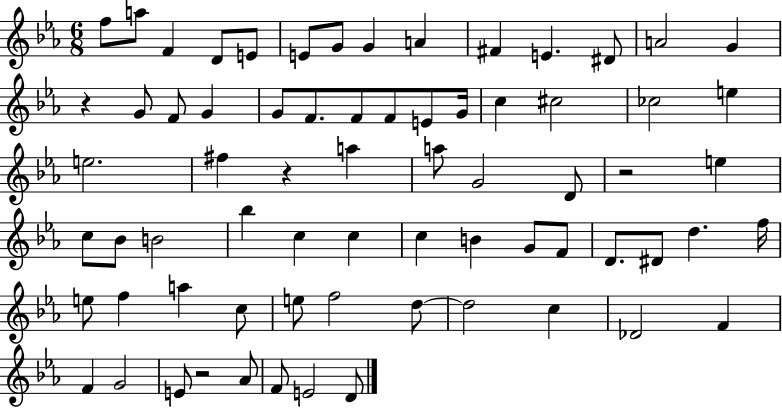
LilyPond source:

{
  \clef treble
  \numericTimeSignature
  \time 6/8
  \key ees \major
  f''8 a''8 f'4 d'8 e'8 | e'8 g'8 g'4 a'4 | fis'4 e'4. dis'8 | a'2 g'4 | \break r4 g'8 f'8 g'4 | g'8 f'8. f'8 f'8 e'8 g'16 | c''4 cis''2 | ces''2 e''4 | \break e''2. | fis''4 r4 a''4 | a''8 g'2 d'8 | r2 e''4 | \break c''8 bes'8 b'2 | bes''4 c''4 c''4 | c''4 b'4 g'8 f'8 | d'8. dis'8 d''4. f''16 | \break e''8 f''4 a''4 c''8 | e''8 f''2 d''8~ | d''2 c''4 | des'2 f'4 | \break f'4 g'2 | e'8 r2 aes'8 | f'8 e'2 d'8 | \bar "|."
}